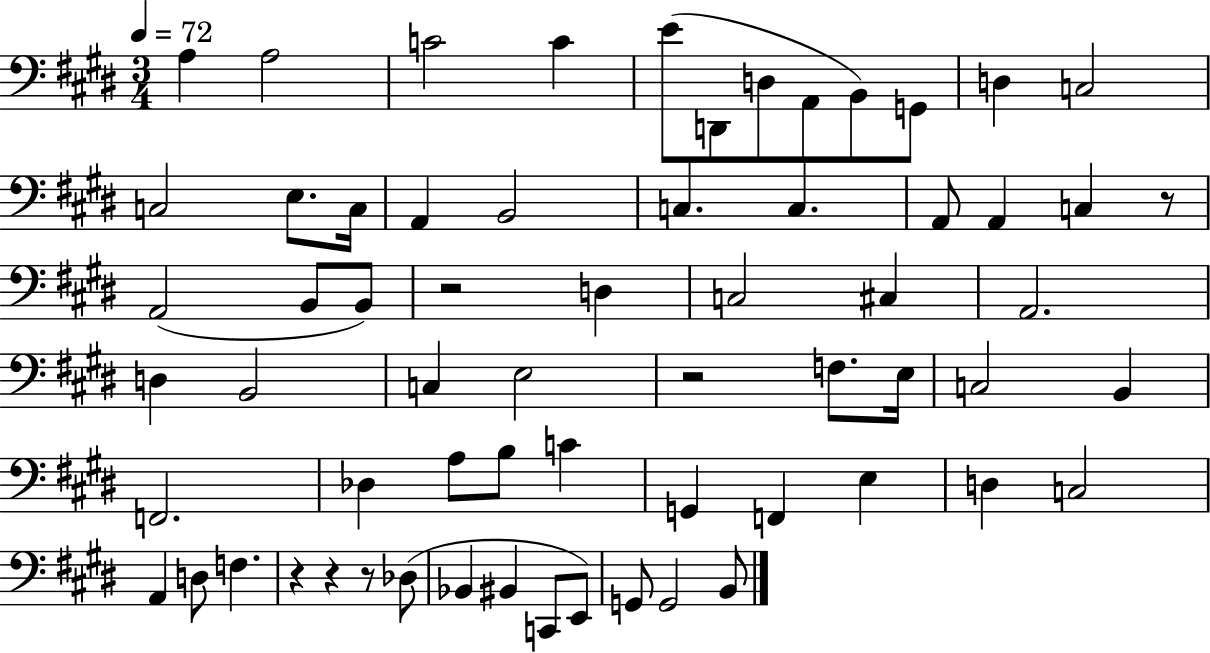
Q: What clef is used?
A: bass